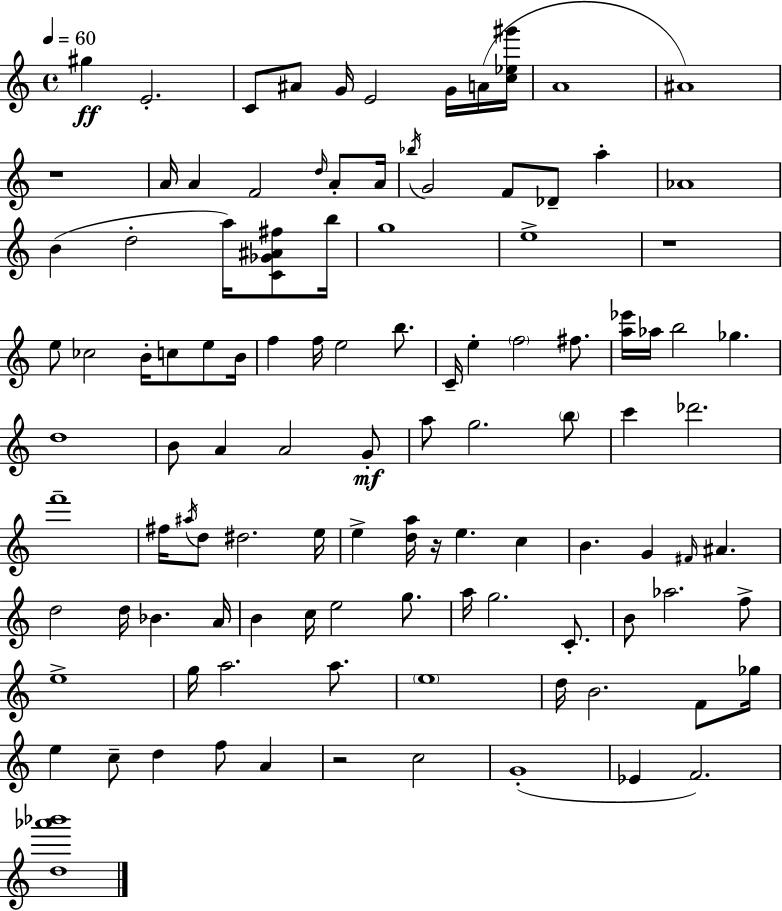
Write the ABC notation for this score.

X:1
T:
M:C
L:1/8
Q:1/4=60
K:Am
!ff!^g2 .E6 | C ^A G/2 E4 G/2 (=A/2 [c_e^g']/2 | A8 | ^A8) |
z8 | A/2 A2 F4 {d/2} .A A/2 | {/_b/2} G4 F !tenuto!_D .a2 | _A8 |
(B2 .d4 a/2) [C_G^A^f] b/2 | g8 | !accent!e8 | z8 |
e _c4 .B/2 =c e B/2 | f2 f/2 e4 b3/2 | !tenuto!C/2 .e2 f4 ^f3/2 | [a_e']/2 _a/2 b4 _g3 |
d8 | B A2 A4 !mf!.G | a g6 b | c'2 _d'6 |
!tenuto!f'8 | ^f/2 {/^a/2} d ^d6 e/2 | !accent!e2 [da]/2 z/2 e3 c2 | B3 G2 {^F/2} ^A3 |
d4 d/2 _B3 A/2 | B2 c/2 e4 g3/2 | a/2 g6 .C3/2 | B _a6 !accent!f |
!accent!e8 | g/2 a6 a3/2 | e8 | d/2 B6 F _g/2 |
e2 !tenuto!c d2 f A2 | z4 c4 | (.G8 | _E2 F6) |
[d_a'_b']8 |]